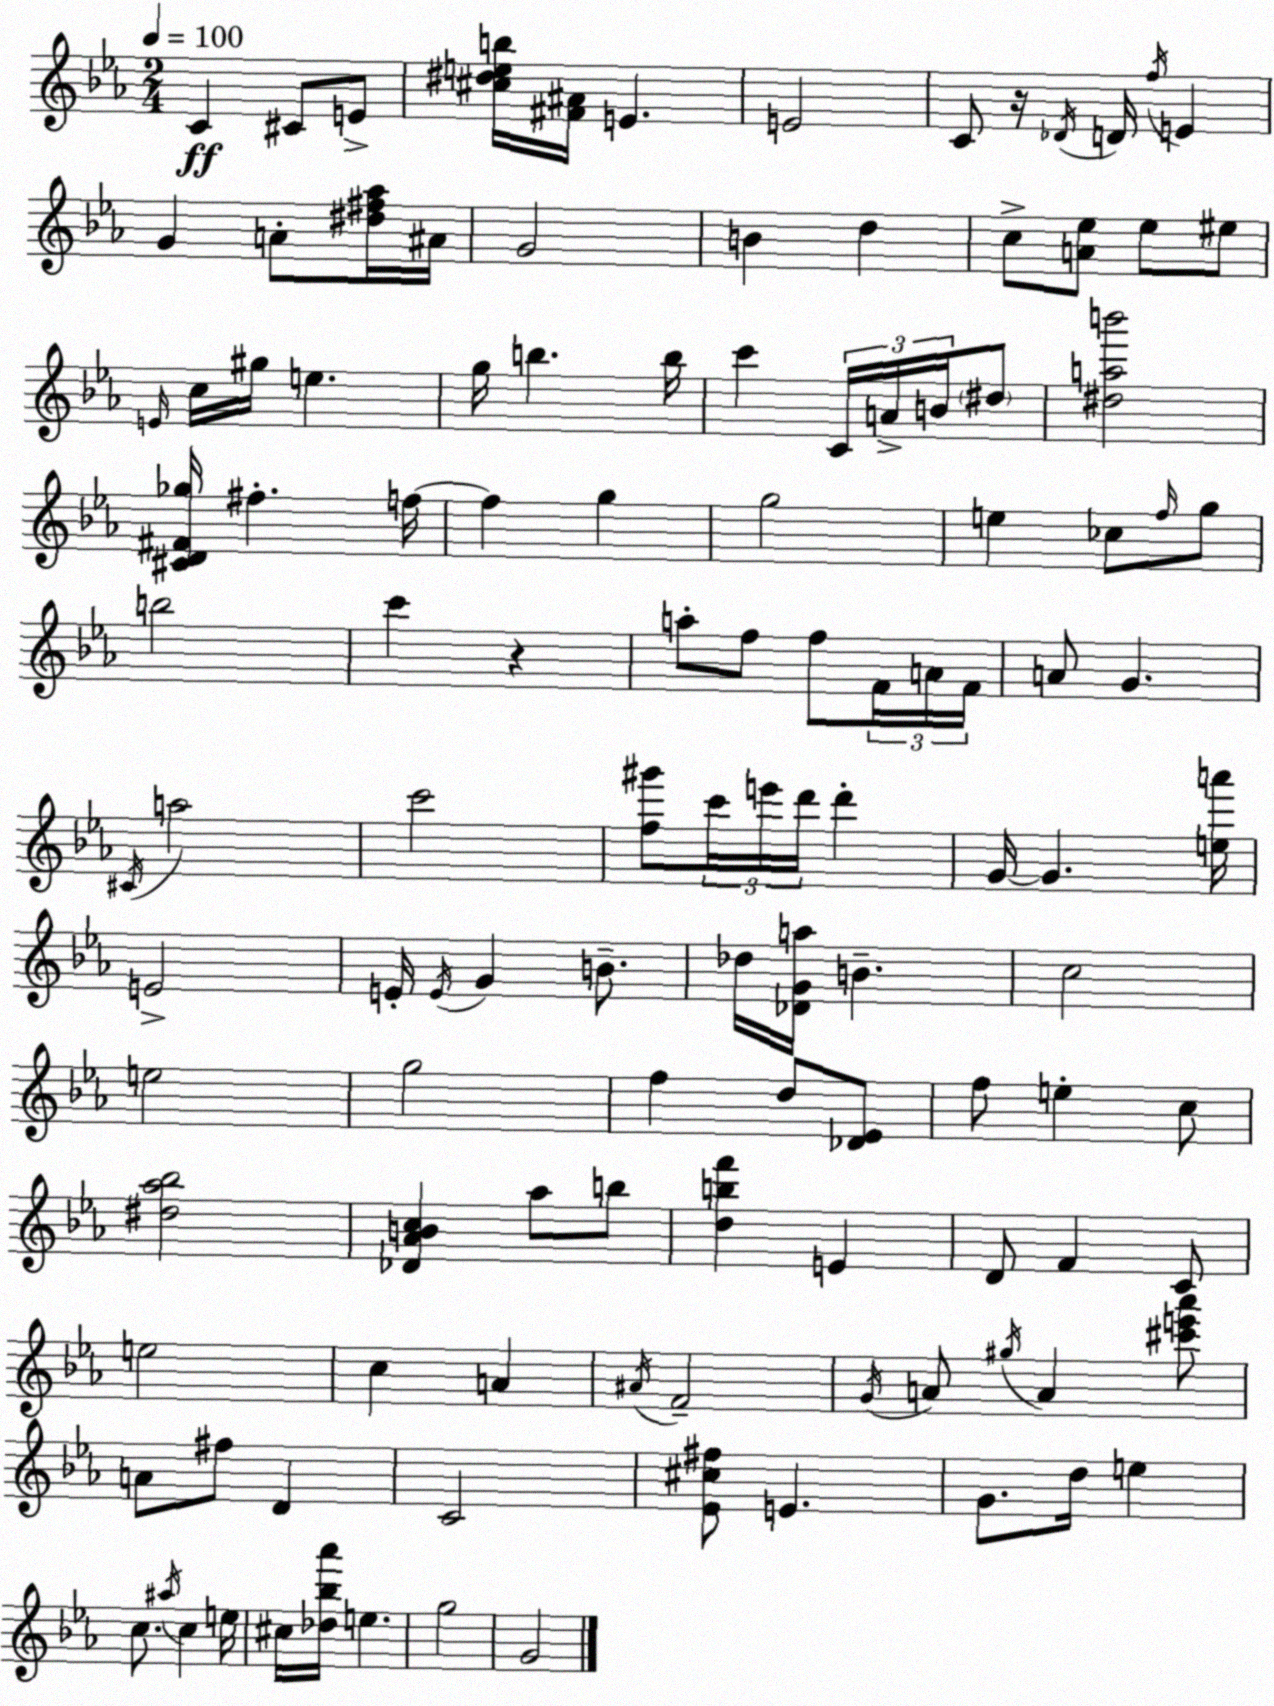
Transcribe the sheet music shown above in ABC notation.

X:1
T:
M:2/4
L:1/8
Q:1/4=100
K:Cm
!ff!C2 ^C !accent!=E | [^c^d=e=b]/2 [^F^A]/2 =E3 | =E4 | C z/2 {/_D/2} =D/2 {/f/2} =E2 |
G2 .=A [^d^f_a]/2 ^A/2 | G4 | =B2 d2 | !accent!c [=Ae] e ^e |
{=E/2} c/2 ^g/2 =e3 | g/2 =b3 =b/2 | c'2 (3C/2 !accent!=A/2 =B/2 ^d | [^d=a=b']4 |
[^CD^F_g]/2 .^f3 =f/2- | f2 g2 | g4 | =e2 _c {f/2} g |
=b4 | c'2 z2 | .=a f f (3F/2 =A/2 F/2 | =A G3 |
{/^C/2} =a4 | c'4 | [f^g'] (3c'/2 =e'/2 d'/2 .d'2 | G/2- G3 [=e=a']/2 |
!accent!=E4 | .=E/2 {/=E/2} G2 !tenuto!=B3/2 | _d/2 [_DG=a]/2 !tenuto!=B3 | c4 |
=e4 | g4 | f2 d [_DE] | f .=e2 c |
[^dab]4 | [_DA=Bc]2 a =b | [d=bf']2 =E2 | D F2 C |
=e4 | c2 =A2 | {/^A/2} !tenuto!F4 | {/G/2} =A {/^g/2} =A2 [^c'=e'_a'] |
=A ^f D2 | C4 | [E^c^f] =E3 | G3/2 d/2 =e2 |
c3/2 {/^a/2} c2 =e/2 | ^c/2 [_dba']/2 =e3 | g4 | G4 |]